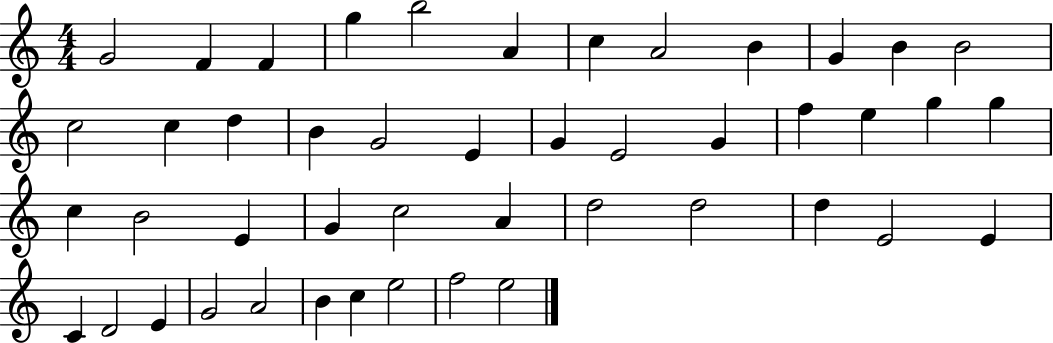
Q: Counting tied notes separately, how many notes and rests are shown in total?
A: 46